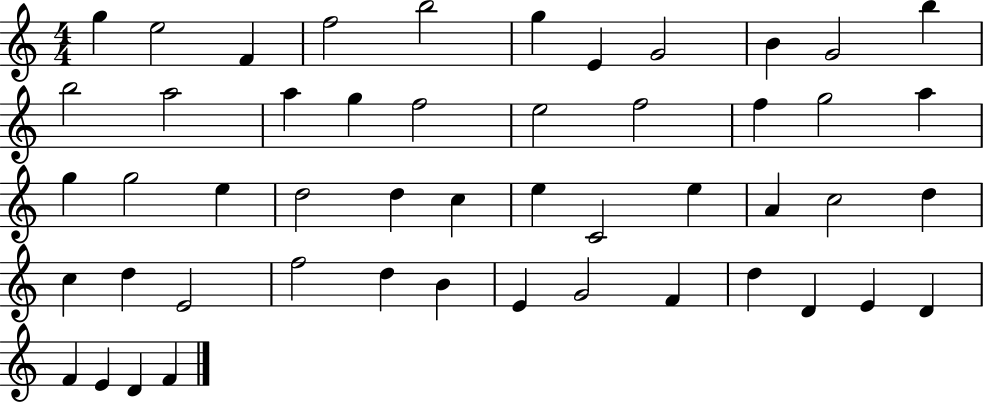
G5/q E5/h F4/q F5/h B5/h G5/q E4/q G4/h B4/q G4/h B5/q B5/h A5/h A5/q G5/q F5/h E5/h F5/h F5/q G5/h A5/q G5/q G5/h E5/q D5/h D5/q C5/q E5/q C4/h E5/q A4/q C5/h D5/q C5/q D5/q E4/h F5/h D5/q B4/q E4/q G4/h F4/q D5/q D4/q E4/q D4/q F4/q E4/q D4/q F4/q